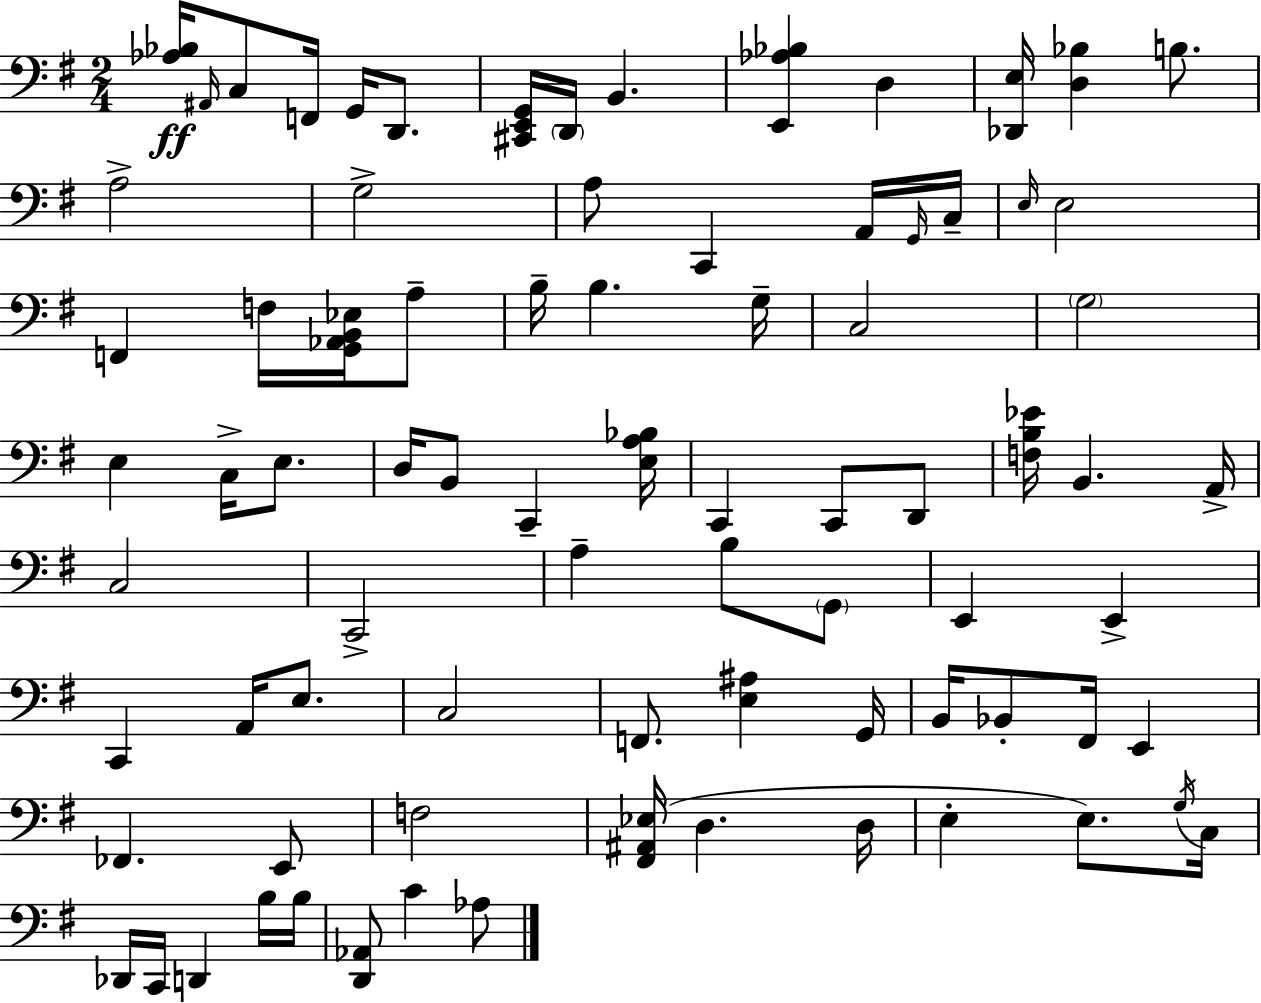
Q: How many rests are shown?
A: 0